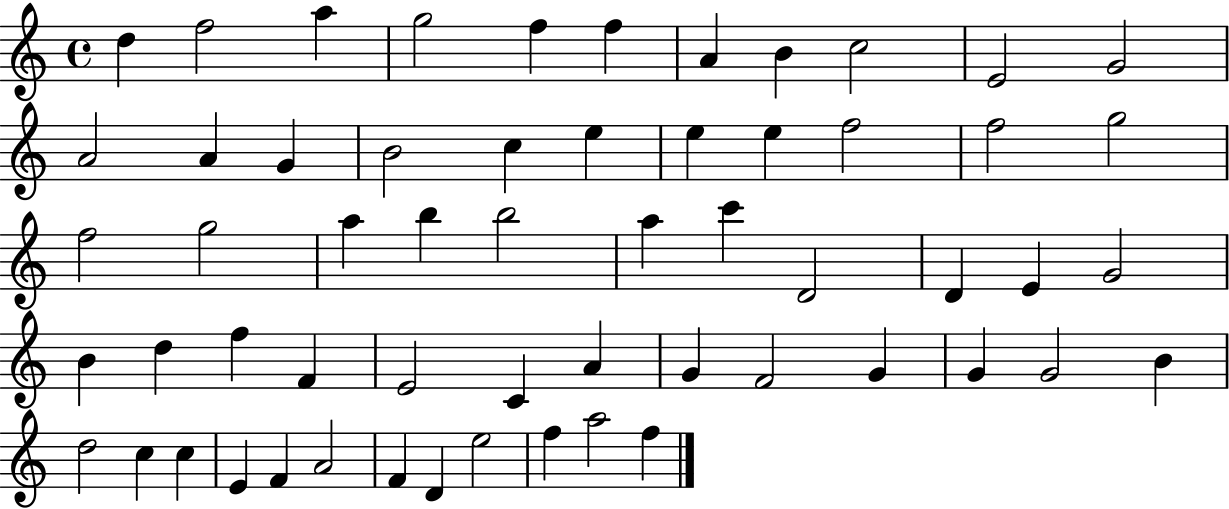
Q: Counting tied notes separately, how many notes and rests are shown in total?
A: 58